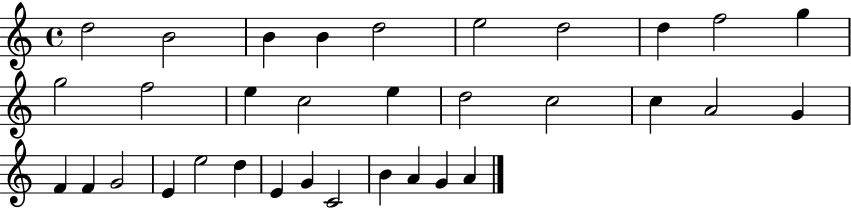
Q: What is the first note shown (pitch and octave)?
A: D5